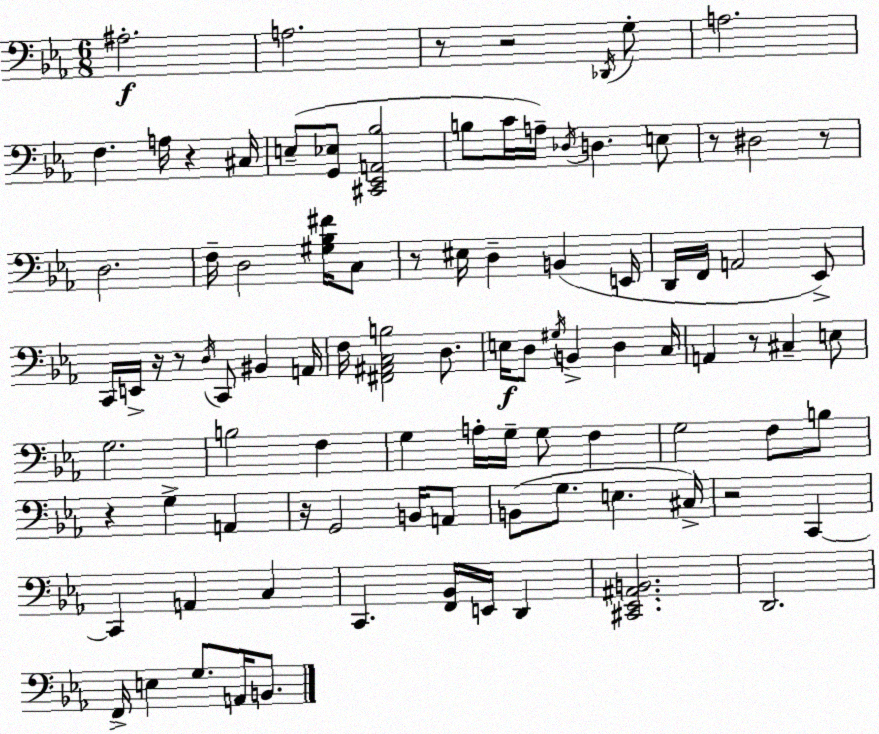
X:1
T:
M:6/8
L:1/8
K:Eb clef=bass
!f!.^A,6 | =A,6 | z z4 {/_D,,/2} .G, | =A,6 |
F,3 =A,/2 z2 ^C,/2 | (!tenuto!=E, [G,,_E,] [^C,,_E,,=A,,B,]4 | =B, C/2 !tenuto!=A,/2) {/_D,/2} =D,3 =E, | z ^D,4 z |
D,6 | !tenuto!F,/2 D,4 [^G,B,^F]/2 C, | z ^E,/2 !tenuto!D,2 (=B,,2 =E,,/2 | D,,/2 F,,/2 =A,,4 !accent!E,,) |
C,,/2 !accent!=E,,/2 z/2 z {/D,/2} C,, ^B,,2 =A,,/2 | F,/2 [^F,,^A,,C,=B,]4 D,3/2 | !f!=E,/2 D, {/^G,/2} !accent!=B,,2 D,2 C,/2 | =A,,2 z !tenuto!^C,2 =E, |
G,6 | =B,4 F,2 | G,2 .=A,/2 !tenuto!G,/2 G, F,2 | G,4 F, =B, |
z2 !accent!G,2 =A,,2 | z/2 G,,4 =B,,/2 =A,, | (=B,, G,3/2 =E,3 !accent!^C,/2) | z4 C,,2- |
C,,2 =A,,2 C,2 | C,,3 [F,,B,,]/2 =E,,/2 D,,2 | [^C,,E,,^A,,=B,,]6 | D,,6 |
!accent!F,,/2 =E,2 G,3/2 =A,,/2 =B,,3/2 |]